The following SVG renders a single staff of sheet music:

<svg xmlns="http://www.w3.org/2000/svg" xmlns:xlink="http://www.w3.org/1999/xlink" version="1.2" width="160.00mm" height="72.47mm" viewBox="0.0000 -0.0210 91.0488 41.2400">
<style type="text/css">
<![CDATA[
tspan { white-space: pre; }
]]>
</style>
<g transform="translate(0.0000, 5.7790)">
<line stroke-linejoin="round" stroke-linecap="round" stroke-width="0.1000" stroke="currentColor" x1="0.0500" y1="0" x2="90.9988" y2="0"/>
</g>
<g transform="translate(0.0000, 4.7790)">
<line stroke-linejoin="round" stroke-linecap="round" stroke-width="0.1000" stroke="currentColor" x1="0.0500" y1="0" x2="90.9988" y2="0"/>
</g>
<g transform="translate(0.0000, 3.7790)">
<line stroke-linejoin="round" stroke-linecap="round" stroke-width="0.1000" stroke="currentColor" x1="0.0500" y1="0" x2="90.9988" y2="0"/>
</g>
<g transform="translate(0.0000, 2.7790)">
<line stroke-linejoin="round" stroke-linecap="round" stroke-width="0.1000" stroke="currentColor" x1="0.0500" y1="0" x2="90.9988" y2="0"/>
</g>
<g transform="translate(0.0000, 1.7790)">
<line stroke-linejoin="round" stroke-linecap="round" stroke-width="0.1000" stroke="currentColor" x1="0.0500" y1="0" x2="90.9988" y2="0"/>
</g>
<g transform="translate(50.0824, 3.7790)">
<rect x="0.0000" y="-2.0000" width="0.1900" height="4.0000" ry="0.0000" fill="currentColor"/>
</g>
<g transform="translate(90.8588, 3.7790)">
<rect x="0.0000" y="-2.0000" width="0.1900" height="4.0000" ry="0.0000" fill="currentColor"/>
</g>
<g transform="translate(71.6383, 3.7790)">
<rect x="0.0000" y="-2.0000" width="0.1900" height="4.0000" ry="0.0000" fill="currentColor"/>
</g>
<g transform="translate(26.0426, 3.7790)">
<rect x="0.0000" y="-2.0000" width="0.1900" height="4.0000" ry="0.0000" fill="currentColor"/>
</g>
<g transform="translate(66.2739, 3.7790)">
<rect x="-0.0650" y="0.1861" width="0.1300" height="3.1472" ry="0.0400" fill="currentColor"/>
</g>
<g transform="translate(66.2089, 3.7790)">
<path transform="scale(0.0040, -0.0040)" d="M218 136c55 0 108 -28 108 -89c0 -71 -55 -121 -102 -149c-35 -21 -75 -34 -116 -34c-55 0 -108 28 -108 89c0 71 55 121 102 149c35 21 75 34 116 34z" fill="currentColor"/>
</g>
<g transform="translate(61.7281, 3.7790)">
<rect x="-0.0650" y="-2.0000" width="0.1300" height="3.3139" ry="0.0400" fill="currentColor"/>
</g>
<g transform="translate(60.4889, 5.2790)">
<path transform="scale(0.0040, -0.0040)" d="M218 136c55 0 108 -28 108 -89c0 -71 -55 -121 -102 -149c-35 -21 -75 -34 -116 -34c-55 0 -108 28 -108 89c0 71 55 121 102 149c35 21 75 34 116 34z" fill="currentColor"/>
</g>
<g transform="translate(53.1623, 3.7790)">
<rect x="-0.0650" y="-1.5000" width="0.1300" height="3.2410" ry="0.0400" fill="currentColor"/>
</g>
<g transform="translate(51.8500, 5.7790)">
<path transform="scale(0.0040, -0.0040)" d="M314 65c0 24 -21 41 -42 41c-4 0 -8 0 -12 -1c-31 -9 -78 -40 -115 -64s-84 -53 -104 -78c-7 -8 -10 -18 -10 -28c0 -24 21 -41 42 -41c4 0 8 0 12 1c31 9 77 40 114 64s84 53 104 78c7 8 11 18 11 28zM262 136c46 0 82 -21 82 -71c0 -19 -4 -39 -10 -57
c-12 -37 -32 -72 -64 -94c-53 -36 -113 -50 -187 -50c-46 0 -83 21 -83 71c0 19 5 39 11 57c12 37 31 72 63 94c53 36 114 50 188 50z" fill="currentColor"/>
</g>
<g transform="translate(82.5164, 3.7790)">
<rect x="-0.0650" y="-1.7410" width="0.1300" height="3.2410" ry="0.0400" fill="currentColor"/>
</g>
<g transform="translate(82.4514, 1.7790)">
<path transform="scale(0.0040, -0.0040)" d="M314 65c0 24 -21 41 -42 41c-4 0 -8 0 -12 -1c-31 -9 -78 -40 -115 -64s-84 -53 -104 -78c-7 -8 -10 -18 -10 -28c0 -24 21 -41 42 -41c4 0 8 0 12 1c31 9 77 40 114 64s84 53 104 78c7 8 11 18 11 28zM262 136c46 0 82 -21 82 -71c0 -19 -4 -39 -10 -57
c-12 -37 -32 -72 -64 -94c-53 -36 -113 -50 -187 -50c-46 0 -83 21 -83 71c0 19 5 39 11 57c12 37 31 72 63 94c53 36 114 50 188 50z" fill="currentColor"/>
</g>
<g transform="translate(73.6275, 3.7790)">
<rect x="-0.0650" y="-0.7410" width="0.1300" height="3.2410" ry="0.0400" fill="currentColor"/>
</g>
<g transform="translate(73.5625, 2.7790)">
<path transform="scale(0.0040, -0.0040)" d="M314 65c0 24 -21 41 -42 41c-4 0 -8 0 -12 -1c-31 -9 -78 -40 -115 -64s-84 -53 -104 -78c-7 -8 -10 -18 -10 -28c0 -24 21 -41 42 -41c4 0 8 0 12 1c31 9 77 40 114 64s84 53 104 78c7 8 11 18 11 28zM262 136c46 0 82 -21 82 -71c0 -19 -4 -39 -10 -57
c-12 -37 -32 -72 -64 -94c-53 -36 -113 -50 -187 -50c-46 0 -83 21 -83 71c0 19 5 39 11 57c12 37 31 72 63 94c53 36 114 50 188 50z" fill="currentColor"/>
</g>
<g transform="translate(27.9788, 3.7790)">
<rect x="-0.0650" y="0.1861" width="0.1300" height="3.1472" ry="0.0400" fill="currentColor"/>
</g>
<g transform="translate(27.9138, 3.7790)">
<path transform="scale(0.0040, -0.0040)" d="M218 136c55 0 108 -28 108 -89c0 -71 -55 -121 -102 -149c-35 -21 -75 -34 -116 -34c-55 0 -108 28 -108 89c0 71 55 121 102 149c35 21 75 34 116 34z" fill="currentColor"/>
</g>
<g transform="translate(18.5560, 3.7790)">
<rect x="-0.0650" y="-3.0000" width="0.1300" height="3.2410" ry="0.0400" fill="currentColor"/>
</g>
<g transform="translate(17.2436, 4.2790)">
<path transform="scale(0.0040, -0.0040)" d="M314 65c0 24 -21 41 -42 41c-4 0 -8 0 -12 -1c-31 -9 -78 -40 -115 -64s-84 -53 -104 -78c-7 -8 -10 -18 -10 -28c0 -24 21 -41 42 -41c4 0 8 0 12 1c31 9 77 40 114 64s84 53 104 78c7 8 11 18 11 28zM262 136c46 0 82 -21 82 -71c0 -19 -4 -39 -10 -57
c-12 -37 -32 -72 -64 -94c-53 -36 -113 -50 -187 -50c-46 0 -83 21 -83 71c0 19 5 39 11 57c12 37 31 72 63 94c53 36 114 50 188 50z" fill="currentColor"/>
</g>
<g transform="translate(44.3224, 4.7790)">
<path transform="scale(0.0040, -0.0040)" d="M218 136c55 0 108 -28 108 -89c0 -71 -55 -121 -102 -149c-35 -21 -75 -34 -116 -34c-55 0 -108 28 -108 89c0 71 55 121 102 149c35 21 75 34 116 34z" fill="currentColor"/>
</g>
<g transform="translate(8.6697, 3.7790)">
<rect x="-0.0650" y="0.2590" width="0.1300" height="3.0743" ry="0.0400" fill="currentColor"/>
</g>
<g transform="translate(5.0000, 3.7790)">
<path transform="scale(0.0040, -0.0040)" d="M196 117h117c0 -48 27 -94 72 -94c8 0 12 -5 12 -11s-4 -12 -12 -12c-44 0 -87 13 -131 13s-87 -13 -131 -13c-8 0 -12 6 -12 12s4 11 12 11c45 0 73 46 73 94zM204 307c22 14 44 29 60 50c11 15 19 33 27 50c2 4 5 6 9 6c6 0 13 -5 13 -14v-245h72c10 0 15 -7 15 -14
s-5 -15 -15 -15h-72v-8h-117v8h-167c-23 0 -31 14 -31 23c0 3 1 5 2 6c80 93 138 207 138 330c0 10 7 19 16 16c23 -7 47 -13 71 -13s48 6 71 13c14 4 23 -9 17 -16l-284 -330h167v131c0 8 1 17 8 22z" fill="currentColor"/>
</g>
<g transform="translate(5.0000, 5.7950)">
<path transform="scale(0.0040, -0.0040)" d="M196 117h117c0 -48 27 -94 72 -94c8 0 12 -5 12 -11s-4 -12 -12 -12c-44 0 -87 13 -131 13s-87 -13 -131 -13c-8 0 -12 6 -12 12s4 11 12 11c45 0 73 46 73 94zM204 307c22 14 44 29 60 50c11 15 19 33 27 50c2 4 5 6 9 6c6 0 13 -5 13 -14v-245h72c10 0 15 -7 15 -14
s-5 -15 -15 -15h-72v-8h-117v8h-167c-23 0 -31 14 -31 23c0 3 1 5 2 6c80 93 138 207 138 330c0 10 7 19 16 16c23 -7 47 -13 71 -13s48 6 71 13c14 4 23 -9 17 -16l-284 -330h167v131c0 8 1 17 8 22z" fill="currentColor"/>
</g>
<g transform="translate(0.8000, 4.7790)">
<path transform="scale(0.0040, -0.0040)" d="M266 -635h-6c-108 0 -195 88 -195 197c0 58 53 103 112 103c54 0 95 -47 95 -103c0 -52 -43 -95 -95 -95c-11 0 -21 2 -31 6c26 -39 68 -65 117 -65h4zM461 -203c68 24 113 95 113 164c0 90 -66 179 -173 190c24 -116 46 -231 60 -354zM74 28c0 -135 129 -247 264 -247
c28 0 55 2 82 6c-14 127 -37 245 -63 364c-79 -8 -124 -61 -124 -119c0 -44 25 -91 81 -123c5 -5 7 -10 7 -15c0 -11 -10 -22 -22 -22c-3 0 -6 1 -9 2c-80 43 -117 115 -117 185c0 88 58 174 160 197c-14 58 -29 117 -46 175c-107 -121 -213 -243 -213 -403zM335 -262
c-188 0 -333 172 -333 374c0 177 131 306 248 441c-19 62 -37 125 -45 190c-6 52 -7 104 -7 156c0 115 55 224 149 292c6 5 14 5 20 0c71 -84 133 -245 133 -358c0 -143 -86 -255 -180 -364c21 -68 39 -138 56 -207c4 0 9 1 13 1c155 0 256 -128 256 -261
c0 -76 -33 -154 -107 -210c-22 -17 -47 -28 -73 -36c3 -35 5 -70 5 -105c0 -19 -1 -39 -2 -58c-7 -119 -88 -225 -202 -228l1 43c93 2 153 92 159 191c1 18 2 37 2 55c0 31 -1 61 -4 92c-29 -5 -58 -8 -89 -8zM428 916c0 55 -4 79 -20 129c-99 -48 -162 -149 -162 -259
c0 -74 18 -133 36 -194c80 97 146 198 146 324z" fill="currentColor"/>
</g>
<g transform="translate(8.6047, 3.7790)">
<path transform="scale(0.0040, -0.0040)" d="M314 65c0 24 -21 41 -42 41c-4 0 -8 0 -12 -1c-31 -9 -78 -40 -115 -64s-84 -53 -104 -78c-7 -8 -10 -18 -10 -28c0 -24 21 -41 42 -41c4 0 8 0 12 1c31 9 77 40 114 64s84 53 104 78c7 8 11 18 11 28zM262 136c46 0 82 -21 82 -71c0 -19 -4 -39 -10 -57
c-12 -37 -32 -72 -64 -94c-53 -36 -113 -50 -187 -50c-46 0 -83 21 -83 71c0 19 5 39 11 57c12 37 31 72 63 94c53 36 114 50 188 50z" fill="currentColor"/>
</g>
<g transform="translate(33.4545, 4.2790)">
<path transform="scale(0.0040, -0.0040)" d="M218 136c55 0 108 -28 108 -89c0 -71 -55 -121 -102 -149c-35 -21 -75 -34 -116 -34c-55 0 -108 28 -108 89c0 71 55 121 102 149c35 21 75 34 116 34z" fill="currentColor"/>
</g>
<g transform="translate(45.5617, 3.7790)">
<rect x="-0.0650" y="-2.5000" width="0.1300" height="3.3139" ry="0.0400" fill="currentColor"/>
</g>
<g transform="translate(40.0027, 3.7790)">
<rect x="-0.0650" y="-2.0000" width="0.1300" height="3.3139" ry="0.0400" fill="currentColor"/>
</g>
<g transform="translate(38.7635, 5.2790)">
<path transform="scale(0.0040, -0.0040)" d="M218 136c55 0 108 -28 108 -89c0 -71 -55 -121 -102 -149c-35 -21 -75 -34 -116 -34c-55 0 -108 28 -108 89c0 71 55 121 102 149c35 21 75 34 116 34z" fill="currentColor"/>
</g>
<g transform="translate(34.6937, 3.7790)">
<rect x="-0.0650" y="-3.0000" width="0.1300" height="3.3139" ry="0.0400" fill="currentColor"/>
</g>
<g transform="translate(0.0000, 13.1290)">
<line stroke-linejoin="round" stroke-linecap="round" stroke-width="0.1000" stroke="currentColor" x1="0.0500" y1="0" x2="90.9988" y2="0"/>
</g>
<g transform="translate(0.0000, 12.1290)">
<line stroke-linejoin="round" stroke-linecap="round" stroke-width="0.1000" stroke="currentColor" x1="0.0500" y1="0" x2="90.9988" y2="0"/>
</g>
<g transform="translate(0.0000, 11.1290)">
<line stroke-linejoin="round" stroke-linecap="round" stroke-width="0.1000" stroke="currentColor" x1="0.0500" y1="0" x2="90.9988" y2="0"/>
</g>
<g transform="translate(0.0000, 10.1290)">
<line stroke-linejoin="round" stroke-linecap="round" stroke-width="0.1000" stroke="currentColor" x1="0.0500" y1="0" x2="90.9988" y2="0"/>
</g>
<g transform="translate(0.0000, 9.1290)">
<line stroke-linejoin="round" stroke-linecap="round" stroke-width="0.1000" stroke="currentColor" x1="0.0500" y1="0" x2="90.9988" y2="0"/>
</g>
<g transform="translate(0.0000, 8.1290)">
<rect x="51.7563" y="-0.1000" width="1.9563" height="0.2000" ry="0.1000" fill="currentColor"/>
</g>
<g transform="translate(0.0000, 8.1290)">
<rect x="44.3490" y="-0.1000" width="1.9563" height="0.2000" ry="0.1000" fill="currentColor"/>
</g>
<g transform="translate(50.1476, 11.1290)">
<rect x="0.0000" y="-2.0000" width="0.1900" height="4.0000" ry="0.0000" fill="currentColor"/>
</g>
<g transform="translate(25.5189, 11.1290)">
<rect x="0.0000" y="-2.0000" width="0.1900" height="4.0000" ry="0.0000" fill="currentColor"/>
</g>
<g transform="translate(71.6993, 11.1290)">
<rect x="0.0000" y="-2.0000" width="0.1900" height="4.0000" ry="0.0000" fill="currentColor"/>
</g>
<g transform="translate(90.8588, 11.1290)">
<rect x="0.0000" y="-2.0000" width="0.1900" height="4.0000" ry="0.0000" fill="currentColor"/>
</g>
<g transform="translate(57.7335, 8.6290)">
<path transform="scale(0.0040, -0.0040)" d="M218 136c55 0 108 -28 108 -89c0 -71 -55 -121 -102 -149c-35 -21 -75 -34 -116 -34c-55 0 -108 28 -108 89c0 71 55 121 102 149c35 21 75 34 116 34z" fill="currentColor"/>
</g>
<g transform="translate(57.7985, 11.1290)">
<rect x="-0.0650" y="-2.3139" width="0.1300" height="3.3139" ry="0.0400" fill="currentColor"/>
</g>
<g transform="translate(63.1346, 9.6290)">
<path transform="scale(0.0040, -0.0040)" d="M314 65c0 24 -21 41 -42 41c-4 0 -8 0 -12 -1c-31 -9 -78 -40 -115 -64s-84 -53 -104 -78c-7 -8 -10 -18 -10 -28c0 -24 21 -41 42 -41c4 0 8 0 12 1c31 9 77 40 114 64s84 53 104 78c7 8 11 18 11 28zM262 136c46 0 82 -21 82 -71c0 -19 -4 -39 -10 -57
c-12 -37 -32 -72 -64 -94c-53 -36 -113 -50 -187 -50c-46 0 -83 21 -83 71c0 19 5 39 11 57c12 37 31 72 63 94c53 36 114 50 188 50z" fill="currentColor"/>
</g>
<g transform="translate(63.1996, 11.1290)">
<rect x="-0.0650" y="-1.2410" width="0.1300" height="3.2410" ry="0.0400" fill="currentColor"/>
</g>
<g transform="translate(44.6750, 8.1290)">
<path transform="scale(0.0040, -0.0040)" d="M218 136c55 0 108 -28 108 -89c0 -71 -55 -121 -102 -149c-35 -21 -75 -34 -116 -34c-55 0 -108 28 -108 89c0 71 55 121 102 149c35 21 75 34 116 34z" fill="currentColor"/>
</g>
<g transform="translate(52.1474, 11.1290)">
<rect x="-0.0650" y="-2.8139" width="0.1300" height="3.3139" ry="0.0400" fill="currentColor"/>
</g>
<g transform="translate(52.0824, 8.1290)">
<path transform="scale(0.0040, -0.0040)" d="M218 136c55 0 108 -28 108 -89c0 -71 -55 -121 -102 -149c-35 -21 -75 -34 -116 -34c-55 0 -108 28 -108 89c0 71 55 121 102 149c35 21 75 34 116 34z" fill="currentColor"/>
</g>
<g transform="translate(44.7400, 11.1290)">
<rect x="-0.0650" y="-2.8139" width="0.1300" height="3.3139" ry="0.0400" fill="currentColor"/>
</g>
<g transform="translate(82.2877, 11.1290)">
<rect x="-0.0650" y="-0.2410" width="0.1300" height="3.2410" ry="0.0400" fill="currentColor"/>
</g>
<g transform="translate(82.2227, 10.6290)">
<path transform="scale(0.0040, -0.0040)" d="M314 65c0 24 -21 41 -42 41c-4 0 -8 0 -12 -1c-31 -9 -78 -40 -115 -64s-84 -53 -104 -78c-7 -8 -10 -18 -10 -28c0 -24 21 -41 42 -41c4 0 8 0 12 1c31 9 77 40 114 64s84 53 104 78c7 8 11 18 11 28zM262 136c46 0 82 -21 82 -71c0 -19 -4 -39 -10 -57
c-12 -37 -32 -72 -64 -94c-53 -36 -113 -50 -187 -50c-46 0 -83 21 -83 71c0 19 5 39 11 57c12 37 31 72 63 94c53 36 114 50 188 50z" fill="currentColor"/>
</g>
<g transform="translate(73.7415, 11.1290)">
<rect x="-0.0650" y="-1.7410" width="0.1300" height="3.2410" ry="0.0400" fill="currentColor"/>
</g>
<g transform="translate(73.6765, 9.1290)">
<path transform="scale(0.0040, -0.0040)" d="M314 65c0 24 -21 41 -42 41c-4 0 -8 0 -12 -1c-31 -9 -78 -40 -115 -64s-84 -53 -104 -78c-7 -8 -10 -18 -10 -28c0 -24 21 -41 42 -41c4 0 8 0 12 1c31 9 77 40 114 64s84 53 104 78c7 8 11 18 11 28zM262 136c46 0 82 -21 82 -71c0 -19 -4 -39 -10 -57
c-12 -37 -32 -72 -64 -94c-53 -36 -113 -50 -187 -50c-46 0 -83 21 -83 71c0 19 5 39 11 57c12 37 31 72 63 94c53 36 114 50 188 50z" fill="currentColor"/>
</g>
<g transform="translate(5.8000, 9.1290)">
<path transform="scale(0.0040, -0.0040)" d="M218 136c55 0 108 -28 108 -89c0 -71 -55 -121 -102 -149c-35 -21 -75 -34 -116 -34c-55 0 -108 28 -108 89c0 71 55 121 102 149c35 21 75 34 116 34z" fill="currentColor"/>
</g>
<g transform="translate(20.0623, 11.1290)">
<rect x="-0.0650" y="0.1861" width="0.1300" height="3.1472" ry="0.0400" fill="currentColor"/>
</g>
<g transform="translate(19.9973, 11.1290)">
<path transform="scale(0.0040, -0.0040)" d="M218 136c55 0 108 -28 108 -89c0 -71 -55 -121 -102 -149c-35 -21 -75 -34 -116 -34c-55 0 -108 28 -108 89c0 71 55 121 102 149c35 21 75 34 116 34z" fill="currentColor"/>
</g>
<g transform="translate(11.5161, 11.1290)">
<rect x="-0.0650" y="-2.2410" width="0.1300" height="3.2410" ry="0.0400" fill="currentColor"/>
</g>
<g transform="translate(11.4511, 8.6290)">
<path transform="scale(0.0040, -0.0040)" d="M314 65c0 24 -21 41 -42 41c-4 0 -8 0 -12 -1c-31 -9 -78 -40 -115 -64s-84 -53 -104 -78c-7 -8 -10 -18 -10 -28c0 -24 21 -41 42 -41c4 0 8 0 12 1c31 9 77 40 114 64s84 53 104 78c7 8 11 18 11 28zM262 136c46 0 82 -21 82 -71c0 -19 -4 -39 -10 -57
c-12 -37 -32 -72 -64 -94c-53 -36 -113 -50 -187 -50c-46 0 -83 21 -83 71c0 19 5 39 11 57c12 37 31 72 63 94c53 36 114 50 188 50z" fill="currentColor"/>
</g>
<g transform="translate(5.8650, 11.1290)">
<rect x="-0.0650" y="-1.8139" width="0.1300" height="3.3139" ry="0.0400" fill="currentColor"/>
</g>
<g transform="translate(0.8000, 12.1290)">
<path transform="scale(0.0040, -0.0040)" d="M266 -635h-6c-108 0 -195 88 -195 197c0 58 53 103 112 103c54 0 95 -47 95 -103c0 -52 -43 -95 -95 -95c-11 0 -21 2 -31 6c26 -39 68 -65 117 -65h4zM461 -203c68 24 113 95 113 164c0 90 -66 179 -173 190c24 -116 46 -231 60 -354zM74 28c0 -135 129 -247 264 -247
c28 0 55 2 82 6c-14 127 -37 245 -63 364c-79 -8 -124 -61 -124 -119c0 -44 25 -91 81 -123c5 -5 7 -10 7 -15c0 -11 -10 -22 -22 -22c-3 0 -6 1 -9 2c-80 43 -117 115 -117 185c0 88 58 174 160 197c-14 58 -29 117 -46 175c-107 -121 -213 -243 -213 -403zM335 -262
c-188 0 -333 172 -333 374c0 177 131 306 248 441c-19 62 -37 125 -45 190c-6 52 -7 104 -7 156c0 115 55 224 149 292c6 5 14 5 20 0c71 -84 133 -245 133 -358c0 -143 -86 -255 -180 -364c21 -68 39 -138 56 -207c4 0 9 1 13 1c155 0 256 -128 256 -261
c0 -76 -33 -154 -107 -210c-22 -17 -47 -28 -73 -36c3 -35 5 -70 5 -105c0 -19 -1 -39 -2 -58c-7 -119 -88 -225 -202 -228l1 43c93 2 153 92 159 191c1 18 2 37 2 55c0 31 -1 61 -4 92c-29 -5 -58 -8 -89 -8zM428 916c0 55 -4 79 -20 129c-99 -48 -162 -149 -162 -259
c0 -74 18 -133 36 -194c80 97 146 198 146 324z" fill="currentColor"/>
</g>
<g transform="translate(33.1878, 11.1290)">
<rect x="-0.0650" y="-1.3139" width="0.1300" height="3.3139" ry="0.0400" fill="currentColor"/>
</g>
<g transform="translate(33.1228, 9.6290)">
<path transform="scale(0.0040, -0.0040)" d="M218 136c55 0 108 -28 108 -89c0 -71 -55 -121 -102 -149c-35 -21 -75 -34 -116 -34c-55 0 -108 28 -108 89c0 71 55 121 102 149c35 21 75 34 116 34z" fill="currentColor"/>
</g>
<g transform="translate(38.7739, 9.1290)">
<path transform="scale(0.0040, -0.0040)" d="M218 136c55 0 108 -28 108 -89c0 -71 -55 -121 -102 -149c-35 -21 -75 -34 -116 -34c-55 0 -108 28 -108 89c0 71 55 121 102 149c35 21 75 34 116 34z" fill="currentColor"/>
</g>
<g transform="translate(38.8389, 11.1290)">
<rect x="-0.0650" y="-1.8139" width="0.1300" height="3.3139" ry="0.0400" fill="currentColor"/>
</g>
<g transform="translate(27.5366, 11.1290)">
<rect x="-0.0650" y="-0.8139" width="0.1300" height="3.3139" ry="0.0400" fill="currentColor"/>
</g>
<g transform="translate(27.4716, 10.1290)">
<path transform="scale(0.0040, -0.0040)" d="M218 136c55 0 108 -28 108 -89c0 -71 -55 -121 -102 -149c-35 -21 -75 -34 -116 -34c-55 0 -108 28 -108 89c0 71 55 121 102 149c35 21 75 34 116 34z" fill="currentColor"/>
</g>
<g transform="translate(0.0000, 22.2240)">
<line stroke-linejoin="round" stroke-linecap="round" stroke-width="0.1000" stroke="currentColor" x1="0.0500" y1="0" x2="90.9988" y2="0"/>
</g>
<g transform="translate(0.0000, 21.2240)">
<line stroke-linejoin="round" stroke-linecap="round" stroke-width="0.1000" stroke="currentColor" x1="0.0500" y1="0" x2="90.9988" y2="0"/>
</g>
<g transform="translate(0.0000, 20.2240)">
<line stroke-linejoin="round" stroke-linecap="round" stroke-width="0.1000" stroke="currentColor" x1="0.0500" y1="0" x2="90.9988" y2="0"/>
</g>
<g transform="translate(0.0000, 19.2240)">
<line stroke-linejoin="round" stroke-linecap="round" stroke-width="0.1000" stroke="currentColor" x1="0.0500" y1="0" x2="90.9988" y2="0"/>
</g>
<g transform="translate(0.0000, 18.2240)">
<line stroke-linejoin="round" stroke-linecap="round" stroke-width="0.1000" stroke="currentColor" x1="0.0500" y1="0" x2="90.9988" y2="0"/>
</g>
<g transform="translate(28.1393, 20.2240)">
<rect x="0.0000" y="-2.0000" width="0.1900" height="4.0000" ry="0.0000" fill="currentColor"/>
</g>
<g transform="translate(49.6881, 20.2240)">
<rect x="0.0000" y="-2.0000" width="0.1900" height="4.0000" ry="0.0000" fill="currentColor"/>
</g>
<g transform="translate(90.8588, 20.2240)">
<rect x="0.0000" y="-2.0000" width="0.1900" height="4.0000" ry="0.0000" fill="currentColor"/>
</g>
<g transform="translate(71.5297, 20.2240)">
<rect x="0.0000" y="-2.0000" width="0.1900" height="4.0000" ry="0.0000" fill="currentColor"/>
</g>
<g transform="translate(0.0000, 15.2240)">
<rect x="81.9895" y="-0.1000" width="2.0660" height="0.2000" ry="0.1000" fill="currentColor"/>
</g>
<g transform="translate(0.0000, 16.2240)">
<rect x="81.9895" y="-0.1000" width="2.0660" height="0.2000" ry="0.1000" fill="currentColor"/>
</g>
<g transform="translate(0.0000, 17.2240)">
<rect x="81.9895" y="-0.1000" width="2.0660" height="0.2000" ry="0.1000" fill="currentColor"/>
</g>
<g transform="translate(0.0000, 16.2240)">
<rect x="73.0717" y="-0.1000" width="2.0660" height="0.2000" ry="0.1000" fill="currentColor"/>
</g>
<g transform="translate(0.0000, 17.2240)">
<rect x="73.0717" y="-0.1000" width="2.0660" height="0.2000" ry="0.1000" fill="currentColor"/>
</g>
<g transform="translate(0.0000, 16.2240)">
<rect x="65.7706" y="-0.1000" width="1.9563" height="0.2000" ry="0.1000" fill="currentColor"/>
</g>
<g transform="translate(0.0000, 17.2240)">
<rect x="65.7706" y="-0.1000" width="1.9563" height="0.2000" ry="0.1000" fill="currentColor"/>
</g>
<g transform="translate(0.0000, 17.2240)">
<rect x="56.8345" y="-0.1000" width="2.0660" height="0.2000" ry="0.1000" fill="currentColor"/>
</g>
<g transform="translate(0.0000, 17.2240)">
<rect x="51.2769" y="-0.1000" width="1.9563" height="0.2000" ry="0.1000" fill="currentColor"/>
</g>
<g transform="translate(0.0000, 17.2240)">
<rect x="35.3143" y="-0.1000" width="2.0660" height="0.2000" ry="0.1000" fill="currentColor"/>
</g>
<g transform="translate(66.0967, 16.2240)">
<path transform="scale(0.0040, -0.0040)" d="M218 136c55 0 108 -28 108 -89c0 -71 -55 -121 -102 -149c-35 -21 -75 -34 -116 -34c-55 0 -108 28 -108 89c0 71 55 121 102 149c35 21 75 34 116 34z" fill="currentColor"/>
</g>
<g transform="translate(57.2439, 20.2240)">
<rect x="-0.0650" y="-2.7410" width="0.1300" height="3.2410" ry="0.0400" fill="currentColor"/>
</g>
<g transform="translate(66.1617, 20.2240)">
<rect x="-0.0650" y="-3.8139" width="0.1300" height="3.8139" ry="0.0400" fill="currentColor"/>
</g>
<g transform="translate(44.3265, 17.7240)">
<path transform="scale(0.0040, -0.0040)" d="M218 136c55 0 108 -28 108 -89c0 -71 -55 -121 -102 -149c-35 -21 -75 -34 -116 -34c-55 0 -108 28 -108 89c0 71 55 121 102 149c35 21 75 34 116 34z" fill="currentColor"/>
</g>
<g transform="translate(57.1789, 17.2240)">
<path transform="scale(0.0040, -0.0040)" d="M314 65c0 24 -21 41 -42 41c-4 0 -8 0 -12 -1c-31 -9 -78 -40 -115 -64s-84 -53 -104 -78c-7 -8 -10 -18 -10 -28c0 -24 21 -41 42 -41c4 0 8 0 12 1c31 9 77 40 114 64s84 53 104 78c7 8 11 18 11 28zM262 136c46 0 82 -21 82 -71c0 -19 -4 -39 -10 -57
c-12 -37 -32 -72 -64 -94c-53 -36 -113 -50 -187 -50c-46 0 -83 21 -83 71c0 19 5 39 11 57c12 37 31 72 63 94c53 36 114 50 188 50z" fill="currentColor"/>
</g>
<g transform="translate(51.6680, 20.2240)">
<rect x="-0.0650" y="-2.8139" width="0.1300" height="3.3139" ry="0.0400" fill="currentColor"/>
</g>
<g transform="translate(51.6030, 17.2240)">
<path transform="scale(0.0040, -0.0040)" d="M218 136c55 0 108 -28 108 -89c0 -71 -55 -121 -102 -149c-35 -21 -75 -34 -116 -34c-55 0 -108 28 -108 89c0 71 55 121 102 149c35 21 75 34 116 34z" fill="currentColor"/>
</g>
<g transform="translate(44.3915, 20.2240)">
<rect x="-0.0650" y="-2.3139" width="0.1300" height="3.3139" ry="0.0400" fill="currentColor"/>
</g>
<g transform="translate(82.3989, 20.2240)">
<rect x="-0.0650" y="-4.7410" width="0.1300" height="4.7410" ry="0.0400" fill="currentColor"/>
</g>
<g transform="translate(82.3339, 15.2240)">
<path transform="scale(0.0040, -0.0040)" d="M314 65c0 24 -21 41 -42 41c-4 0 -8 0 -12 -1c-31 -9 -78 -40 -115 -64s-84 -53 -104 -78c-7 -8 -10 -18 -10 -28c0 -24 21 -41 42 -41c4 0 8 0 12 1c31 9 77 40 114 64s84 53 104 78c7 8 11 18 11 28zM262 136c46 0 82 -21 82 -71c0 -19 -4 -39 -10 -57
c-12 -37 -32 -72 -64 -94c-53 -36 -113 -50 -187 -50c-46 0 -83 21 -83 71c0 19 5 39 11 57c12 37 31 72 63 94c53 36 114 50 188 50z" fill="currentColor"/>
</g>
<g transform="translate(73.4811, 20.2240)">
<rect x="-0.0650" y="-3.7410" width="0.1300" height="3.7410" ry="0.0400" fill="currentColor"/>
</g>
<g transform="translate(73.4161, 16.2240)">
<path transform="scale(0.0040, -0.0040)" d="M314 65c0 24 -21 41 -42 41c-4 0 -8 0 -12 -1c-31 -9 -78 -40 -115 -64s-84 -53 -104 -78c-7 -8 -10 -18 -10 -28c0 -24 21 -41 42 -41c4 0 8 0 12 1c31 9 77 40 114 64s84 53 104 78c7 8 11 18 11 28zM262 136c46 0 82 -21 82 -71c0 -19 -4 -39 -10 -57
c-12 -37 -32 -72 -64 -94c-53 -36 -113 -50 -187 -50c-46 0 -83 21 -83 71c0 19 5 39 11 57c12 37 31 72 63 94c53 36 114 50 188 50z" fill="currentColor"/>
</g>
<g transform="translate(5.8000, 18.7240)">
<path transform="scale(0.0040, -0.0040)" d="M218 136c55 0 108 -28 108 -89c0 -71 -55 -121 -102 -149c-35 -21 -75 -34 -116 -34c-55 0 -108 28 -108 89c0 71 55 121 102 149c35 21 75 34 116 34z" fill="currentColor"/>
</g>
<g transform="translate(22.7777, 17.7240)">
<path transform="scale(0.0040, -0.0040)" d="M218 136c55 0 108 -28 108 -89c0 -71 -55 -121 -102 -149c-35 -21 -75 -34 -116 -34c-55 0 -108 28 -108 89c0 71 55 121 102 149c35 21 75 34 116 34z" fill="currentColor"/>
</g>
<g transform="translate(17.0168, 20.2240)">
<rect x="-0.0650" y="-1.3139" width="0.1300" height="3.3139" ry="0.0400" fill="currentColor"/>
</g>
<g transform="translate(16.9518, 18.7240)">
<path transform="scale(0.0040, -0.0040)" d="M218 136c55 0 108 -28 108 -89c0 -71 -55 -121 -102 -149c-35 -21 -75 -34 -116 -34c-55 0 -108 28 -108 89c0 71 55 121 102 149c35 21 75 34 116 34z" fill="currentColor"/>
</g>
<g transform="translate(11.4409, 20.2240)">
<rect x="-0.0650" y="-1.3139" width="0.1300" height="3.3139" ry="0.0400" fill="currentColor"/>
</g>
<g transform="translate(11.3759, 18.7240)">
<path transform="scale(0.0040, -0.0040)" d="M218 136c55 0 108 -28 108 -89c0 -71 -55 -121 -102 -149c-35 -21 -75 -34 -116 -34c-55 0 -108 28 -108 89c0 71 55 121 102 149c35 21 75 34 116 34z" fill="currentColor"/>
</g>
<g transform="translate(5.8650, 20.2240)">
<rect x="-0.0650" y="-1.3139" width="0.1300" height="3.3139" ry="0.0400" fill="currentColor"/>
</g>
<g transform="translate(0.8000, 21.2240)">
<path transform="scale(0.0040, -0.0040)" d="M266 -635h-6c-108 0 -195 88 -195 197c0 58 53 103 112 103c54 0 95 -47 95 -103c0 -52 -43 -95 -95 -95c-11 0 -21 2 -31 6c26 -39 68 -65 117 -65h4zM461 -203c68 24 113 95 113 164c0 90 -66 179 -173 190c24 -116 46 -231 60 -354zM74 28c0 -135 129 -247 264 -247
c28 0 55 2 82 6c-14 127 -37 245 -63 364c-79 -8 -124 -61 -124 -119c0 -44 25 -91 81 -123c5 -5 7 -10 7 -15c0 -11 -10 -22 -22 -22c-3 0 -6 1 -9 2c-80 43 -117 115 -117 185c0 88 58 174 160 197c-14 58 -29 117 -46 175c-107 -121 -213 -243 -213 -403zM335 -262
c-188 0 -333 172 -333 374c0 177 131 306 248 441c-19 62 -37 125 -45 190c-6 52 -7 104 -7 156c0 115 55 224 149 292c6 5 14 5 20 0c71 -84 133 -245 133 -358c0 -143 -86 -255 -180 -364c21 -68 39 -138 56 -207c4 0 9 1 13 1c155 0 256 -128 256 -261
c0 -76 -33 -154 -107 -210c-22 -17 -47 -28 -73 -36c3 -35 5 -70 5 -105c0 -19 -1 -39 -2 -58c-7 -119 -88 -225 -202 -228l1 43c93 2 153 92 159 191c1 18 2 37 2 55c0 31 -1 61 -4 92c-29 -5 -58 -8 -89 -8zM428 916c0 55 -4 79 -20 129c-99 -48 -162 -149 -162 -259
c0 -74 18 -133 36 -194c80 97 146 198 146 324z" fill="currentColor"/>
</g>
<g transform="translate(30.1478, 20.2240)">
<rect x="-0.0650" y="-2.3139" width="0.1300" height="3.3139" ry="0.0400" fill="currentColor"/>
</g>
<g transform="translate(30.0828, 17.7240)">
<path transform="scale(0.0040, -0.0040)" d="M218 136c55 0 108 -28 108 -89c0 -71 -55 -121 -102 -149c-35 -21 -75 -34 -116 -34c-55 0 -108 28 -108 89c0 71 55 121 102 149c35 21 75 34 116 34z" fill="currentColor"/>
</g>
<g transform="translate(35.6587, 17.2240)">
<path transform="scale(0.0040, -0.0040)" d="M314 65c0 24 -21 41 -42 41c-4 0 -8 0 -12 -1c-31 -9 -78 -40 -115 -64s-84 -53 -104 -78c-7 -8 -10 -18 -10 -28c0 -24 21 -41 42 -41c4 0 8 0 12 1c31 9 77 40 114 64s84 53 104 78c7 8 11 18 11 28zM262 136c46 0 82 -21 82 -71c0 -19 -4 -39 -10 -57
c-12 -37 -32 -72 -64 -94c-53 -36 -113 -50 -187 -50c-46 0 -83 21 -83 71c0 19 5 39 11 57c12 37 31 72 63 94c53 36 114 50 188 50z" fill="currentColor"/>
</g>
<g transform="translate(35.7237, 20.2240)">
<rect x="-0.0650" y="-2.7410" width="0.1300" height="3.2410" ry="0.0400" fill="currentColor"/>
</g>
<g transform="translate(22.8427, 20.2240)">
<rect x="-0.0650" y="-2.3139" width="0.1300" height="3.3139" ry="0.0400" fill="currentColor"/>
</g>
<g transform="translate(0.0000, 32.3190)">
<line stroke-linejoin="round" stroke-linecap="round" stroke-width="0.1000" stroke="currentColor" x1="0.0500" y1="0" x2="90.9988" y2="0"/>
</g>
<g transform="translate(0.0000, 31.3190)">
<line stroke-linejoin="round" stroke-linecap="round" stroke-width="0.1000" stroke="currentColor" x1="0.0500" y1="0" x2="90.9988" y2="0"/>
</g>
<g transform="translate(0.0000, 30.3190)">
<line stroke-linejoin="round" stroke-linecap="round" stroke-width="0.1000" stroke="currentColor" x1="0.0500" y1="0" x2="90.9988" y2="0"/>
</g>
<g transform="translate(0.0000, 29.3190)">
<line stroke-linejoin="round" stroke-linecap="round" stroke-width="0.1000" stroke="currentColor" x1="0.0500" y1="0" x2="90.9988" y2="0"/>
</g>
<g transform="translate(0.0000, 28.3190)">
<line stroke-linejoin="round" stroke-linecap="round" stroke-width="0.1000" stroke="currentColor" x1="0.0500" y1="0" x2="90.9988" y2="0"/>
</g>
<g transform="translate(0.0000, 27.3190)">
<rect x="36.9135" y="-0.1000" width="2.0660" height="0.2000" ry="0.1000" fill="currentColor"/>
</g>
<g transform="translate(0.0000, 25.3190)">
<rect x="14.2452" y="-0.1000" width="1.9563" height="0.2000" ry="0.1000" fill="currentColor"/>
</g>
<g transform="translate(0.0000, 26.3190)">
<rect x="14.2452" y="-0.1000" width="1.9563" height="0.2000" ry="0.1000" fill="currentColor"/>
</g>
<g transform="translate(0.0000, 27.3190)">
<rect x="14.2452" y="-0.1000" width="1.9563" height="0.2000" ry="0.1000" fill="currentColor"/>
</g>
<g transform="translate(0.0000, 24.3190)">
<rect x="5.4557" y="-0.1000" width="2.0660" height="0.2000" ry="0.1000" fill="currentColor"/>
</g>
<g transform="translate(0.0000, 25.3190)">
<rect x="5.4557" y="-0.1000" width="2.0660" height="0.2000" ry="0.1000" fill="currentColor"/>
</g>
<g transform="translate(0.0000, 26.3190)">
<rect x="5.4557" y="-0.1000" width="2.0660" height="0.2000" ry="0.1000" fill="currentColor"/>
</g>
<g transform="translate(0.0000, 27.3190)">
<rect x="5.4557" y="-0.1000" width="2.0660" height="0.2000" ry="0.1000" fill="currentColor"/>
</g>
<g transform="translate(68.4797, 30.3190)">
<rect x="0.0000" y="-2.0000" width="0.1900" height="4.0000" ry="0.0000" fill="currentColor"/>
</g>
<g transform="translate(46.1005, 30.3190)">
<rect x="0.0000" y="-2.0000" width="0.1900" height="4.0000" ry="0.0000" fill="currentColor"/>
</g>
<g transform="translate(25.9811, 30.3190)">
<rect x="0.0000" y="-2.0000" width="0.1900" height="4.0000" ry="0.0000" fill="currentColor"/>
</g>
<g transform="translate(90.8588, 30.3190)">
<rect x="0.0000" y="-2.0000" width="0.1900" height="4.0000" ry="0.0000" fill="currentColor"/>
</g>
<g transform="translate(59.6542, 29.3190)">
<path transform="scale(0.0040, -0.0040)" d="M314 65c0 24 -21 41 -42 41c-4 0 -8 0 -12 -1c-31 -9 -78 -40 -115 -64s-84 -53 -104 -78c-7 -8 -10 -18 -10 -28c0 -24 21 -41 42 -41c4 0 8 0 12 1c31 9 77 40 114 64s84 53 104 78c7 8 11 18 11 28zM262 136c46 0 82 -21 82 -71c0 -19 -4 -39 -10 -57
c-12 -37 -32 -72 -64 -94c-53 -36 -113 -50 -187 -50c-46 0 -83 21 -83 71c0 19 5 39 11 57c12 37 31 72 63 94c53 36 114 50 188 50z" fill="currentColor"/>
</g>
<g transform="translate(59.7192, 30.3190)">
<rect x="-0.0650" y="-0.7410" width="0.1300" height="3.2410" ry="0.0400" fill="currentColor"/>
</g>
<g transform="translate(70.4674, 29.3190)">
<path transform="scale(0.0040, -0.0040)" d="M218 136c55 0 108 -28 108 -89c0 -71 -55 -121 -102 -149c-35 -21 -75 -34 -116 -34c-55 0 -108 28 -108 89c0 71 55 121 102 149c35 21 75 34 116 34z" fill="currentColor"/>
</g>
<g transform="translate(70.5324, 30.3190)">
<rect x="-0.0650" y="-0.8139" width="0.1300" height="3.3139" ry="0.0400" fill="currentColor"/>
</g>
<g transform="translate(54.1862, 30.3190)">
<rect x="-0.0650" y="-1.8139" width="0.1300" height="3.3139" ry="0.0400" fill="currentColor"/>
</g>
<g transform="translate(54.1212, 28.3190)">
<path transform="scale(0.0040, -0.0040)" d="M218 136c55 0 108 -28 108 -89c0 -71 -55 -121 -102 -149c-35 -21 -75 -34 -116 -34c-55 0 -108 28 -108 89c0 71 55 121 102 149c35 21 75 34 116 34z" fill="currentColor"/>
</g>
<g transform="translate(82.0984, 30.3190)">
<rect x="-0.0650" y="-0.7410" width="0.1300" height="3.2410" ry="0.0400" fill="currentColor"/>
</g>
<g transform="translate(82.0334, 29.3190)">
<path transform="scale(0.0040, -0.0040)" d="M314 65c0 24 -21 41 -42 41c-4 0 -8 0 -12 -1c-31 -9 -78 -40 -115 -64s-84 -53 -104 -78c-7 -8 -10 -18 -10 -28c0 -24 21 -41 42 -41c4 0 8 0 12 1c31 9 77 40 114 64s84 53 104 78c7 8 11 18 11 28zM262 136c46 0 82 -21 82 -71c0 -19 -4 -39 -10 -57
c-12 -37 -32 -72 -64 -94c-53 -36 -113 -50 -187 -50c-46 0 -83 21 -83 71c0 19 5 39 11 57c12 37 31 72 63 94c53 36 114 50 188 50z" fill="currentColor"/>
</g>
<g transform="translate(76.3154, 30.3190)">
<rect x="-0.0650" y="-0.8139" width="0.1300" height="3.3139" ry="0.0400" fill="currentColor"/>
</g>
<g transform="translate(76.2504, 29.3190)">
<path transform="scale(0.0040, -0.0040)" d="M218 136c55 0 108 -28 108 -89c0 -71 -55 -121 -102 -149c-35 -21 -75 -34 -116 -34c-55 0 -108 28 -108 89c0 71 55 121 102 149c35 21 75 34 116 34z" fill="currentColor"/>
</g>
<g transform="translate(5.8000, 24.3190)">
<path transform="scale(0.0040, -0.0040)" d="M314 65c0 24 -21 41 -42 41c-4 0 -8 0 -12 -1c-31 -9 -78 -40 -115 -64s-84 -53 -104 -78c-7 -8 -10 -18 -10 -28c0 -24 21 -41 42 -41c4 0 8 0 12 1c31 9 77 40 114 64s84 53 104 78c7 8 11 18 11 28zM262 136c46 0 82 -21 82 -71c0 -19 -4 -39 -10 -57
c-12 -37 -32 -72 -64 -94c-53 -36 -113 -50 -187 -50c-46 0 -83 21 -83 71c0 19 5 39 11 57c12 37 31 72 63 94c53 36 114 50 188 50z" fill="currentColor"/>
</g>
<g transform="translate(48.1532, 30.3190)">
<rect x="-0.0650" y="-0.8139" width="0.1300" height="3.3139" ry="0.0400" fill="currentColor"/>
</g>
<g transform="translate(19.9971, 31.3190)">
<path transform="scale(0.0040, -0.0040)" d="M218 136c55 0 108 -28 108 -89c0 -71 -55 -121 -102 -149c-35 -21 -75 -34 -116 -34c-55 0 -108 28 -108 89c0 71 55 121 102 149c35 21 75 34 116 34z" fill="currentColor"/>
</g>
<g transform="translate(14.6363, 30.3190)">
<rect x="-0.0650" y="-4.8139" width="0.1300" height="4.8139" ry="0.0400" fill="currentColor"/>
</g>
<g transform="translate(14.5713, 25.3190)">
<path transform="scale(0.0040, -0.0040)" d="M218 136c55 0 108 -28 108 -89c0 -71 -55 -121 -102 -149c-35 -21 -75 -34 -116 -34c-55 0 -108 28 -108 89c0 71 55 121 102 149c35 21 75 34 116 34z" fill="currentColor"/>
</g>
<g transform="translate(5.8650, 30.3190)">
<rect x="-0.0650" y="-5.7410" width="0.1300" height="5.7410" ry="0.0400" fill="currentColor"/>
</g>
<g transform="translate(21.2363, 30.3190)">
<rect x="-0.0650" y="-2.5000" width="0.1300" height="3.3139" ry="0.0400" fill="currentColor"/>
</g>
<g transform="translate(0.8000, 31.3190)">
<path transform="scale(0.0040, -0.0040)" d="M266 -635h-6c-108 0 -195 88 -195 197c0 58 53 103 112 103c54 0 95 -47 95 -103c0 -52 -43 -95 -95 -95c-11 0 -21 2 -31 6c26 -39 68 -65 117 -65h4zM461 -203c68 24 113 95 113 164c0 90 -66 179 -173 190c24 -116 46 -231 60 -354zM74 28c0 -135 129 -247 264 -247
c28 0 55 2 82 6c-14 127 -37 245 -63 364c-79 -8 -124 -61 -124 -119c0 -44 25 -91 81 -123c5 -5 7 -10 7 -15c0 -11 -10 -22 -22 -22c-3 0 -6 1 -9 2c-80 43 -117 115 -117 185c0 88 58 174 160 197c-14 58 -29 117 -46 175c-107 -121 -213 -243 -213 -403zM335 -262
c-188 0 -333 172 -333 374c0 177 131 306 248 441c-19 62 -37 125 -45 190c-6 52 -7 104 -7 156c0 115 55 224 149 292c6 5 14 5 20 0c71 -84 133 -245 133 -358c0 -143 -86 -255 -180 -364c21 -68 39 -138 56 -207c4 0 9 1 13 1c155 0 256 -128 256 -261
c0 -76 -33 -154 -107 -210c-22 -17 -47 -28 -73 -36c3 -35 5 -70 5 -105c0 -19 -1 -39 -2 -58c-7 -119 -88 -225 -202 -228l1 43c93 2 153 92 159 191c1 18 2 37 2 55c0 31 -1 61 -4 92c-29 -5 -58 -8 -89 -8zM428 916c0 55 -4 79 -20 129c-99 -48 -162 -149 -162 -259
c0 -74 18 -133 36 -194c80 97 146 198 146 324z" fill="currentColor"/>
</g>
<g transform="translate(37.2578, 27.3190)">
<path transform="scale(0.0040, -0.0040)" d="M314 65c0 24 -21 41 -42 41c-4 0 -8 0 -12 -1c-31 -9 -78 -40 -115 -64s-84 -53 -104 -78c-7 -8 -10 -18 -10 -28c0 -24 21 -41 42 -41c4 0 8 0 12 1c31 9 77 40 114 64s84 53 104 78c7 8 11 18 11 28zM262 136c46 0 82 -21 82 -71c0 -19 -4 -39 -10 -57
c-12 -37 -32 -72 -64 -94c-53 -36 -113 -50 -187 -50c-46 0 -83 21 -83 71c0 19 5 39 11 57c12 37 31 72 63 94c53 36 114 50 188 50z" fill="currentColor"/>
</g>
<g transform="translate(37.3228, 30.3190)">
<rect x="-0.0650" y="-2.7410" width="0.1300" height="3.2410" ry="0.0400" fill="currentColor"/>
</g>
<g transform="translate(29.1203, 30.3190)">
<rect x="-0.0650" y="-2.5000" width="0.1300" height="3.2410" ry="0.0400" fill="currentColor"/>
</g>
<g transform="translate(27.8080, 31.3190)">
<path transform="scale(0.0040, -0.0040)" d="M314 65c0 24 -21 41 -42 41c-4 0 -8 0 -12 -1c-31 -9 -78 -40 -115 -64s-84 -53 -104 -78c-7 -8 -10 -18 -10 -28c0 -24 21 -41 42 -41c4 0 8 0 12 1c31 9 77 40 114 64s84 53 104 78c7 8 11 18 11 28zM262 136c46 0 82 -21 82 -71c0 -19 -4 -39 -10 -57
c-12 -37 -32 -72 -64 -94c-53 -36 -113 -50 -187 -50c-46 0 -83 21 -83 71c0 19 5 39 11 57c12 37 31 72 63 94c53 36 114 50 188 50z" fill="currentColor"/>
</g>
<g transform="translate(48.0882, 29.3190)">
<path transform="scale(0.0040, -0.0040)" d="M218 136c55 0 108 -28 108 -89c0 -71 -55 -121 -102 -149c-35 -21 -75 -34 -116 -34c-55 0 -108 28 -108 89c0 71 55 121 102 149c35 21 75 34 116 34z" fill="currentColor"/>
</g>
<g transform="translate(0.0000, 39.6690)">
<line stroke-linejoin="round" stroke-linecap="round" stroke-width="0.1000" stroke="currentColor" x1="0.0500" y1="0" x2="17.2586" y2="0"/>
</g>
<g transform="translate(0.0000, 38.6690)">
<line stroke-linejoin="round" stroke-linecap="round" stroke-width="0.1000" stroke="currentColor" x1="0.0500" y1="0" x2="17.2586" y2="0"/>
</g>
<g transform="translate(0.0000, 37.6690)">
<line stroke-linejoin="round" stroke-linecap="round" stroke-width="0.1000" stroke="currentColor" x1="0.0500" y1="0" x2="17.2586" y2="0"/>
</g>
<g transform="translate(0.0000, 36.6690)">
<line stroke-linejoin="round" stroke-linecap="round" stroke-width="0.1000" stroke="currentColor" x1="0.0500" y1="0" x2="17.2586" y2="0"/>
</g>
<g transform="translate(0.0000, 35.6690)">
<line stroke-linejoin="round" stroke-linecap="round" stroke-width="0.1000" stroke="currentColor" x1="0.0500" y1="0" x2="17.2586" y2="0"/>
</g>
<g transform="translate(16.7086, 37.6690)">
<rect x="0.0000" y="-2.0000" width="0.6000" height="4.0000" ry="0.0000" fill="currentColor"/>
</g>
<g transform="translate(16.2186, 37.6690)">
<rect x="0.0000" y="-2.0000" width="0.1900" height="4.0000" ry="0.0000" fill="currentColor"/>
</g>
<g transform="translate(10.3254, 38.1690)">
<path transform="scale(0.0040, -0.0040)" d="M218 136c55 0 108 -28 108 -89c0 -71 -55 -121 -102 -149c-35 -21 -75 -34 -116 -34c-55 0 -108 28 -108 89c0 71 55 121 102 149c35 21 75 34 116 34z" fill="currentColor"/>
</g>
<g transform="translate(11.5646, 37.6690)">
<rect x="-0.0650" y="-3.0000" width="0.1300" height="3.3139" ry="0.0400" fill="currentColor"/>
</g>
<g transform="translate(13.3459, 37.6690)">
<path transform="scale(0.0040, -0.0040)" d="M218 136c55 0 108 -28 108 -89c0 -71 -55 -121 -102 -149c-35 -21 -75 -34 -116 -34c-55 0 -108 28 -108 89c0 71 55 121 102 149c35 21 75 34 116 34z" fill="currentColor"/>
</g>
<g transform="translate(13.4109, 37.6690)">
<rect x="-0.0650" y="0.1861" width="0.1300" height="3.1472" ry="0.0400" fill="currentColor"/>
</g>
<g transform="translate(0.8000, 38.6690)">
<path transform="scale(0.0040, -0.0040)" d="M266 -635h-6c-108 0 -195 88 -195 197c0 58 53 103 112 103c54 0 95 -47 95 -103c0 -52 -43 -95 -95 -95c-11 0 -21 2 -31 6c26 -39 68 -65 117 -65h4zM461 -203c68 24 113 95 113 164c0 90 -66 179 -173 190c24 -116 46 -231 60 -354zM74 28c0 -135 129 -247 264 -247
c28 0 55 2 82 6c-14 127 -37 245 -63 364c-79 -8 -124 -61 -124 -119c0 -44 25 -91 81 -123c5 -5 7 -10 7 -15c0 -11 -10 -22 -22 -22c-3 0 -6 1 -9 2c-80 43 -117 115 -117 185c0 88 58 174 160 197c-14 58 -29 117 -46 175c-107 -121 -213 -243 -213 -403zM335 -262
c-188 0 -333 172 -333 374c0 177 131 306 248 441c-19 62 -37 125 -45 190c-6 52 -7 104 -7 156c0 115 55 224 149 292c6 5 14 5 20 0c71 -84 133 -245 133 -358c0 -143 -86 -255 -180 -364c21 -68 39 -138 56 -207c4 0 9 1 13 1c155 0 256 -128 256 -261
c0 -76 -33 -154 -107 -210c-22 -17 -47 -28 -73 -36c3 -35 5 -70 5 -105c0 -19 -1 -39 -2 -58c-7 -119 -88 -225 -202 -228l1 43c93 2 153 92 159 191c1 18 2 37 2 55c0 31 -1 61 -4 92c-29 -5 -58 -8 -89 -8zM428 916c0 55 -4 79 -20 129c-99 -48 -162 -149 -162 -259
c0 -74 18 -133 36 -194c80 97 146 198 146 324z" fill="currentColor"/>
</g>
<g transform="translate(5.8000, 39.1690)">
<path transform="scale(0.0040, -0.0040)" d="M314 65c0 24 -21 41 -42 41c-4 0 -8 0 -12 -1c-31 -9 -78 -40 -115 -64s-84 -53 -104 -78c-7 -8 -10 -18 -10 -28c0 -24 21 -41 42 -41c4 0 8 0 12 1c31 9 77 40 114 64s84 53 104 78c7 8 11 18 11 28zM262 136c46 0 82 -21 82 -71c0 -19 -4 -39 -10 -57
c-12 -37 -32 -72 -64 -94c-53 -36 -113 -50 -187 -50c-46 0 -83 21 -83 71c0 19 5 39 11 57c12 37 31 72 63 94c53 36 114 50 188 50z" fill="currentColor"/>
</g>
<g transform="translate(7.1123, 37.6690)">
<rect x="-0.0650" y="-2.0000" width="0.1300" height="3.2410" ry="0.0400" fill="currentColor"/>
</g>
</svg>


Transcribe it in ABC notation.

X:1
T:
M:4/4
L:1/8
K:C
B4 A4 | B2 A2 F2 G2 | E4 F2 B2 | d4 f4 |
f2 g4 B2 | d2 e2 f2 a2 | a2 g2 e4 | f4 c4 |
e2 e2 e2 g2 | g2 a4 g2 | a2 a4 c'2 | c'4 e'4 |
g'4 e'2 G2 | G4 a4 | d2 f2 d4 | d2 d2 d4 |
F4 A2 B2 |]